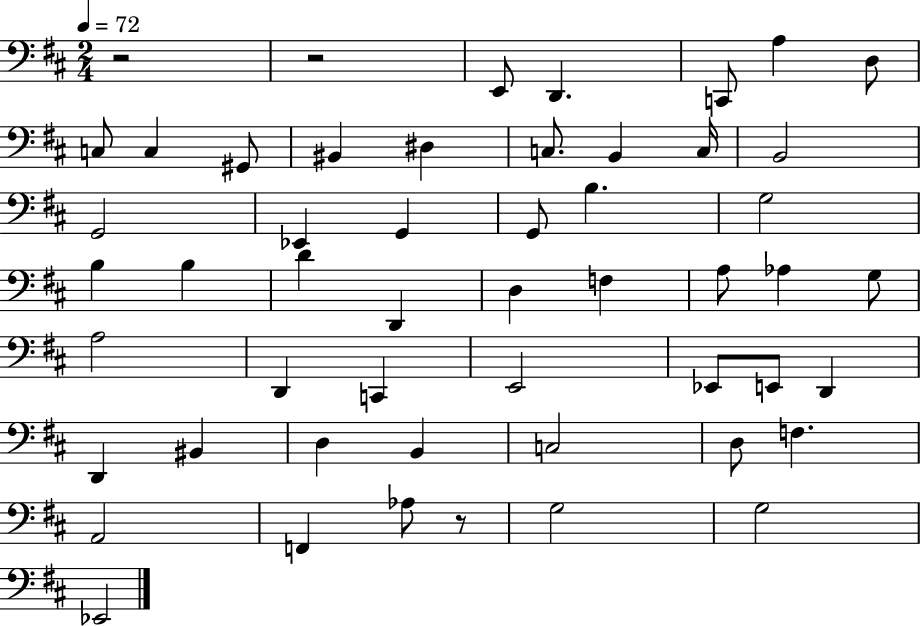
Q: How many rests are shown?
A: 3